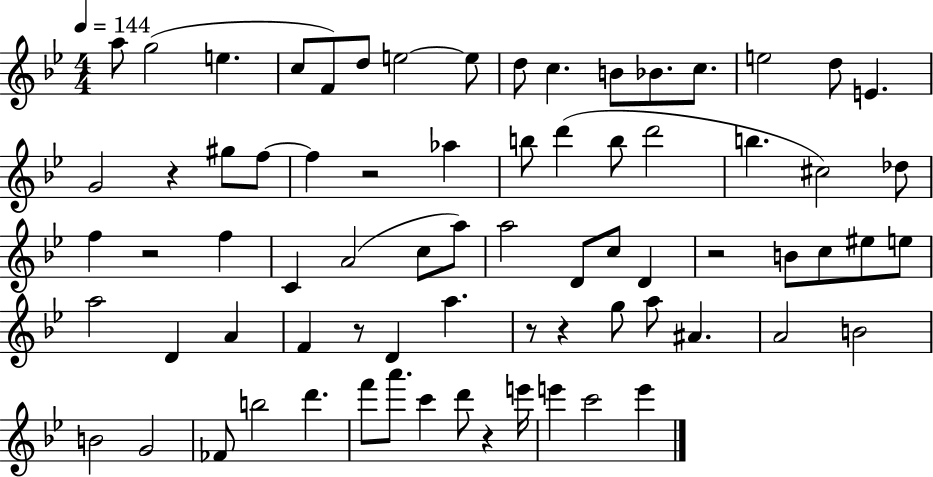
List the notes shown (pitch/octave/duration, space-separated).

A5/e G5/h E5/q. C5/e F4/e D5/e E5/h E5/e D5/e C5/q. B4/e Bb4/e. C5/e. E5/h D5/e E4/q. G4/h R/q G#5/e F5/e F5/q R/h Ab5/q B5/e D6/q B5/e D6/h B5/q. C#5/h Db5/e F5/q R/h F5/q C4/q A4/h C5/e A5/e A5/h D4/e C5/e D4/q R/h B4/e C5/e E#5/e E5/e A5/h D4/q A4/q F4/q R/e D4/q A5/q. R/e R/q G5/e A5/e A#4/q. A4/h B4/h B4/h G4/h Fb4/e B5/h D6/q. F6/e A6/e. C6/q D6/e R/q E6/s E6/q C6/h E6/q